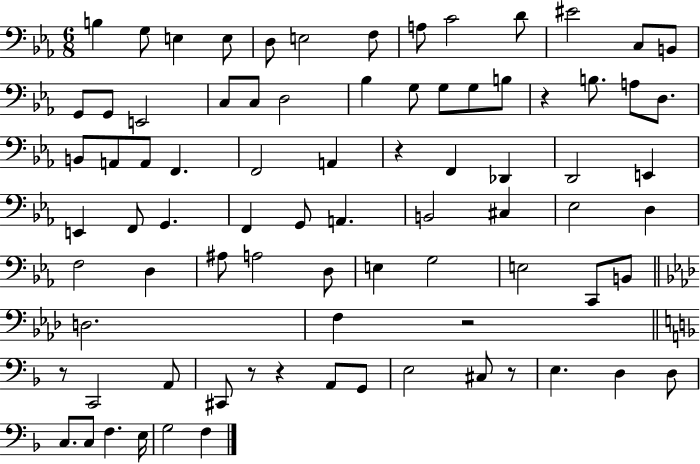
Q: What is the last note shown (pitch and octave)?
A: F3